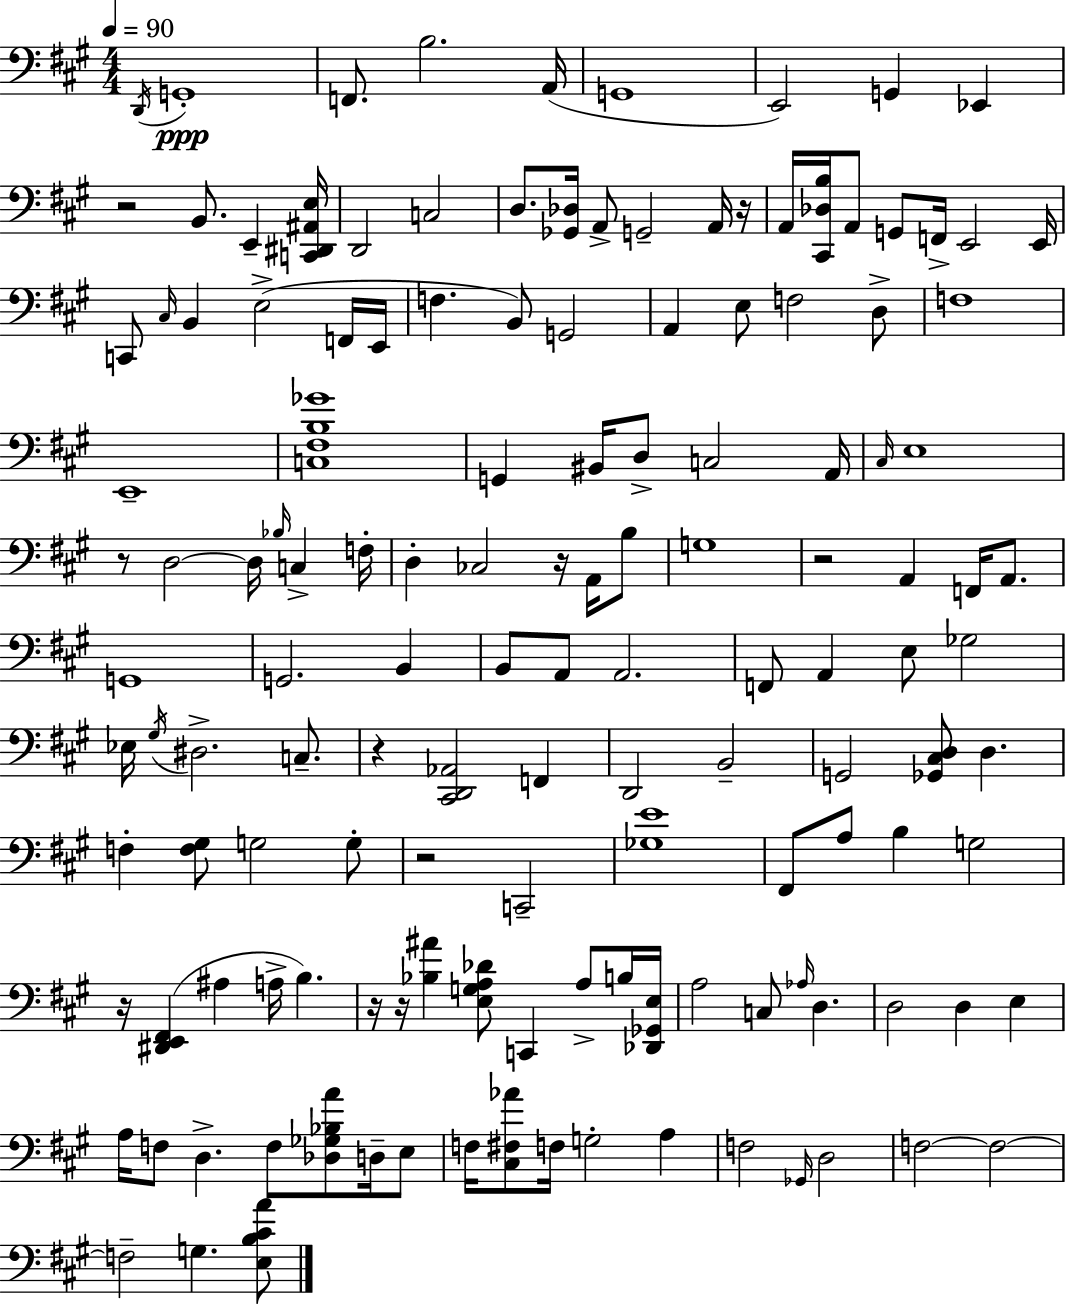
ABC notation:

X:1
T:
M:4/4
L:1/8
Q:1/4=90
K:A clef=bass
{/D,,/2} !ppp!.=G,,8 | =F,,3/2 B,6 (A,,/2 | =G,,8 | E,,4) =G,,2 _E,,2 |
z4 B,,3/2 !tenuto!E,,2 [=C,,^D,,^A,,E,]/2 | D,,4 =C,4 | D,3/2 [_G,,_D,]/2 !accent!A,, !tenuto!=G,,4 A,,/2 z/2 | A,,/2 [C,,_D,B,]/2 A,, =G,, !accent!=F,,/2 E,,4 E,,/2 |
=C,, {^C,/2} B,,2 (!accent!E,4 =F,,/2 E,,/2 | =F,3 B,,) =G,,4 | A,,2 E, =F,4 !accent!D, | =F,8 |
!tenuto!E,,8 | [=C,F,B,_G]8 | =G,,2 ^B,,/2 !accent!D, =C,4 A,,/2 | {C,/2} E,8 |
z D,4- D,/2 {_B,/2} !accent!=C,2 .=F,/2 | .D,2 _C,4 z/2 A,,/2 B, | =G,8 | z4 A,,2 =F,,/2 A,,3/2 |
=G,,8 | =G,,6 B,,2 | B,, A,, A,,6 | =F,, A,,2 E, _G,4 |
_E,/2 {/G,/2} !accent!^D,6 !tenuto!=C,3/2 | z2 [C,,D,,_A,,]4 =F,,2 | D,,4 !tenuto!B,,4 | =G,,4 [_G,,C,D,] D,3 |
.=F,2 [=F,G,] =G,4 .=G, | z4 !tenuto!=C,,4 | [_G,E]8 | F,, A, B,2 =G,4 |
z/2 ([^D,,E,,F,,]2 ^A,2 !accent!=A,/2 B,3) | z/2 z/2 [_B,^A]2 [E,=G,=A,_D] =C,,2 !accent!=A, =B,/2 [_D,,_G,,E,]/2 | A,4 =C, {_A,/2} D,3 | D,4 D,2 E,2 |
A,/2 =F, !accent!D,3 =F, [_D,_G,_B,A] !tenuto!=D,/2 E, | =F,/2 [C,^F,_A] =F,/2 .=G,4 =A,2 | =F,4 {_G,,/2} D,4 | =F,4- =F,4- |
!tenuto!=F,4 =G,3 [E,B,CA] |]